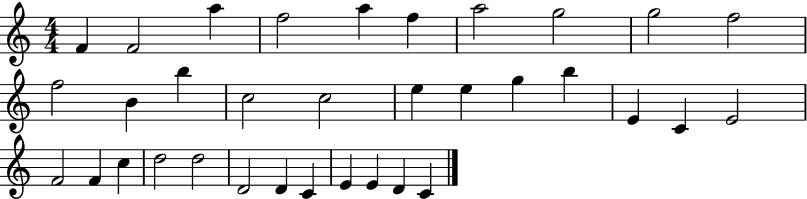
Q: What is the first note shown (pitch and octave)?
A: F4